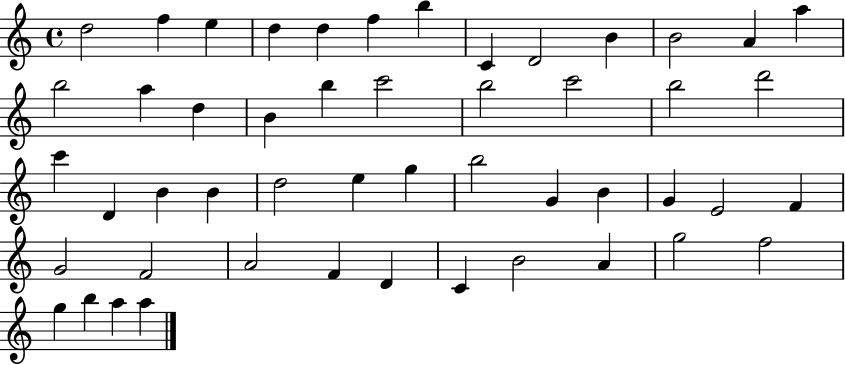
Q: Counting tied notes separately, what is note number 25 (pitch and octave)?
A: D4